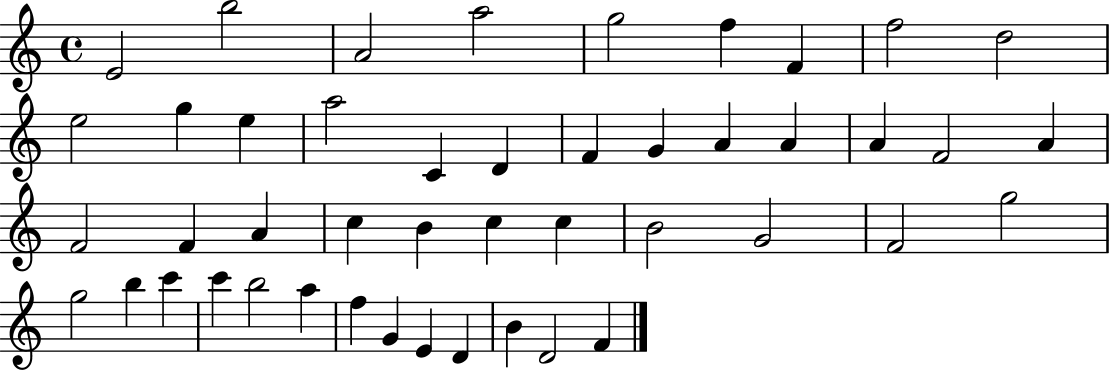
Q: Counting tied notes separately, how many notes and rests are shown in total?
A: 46